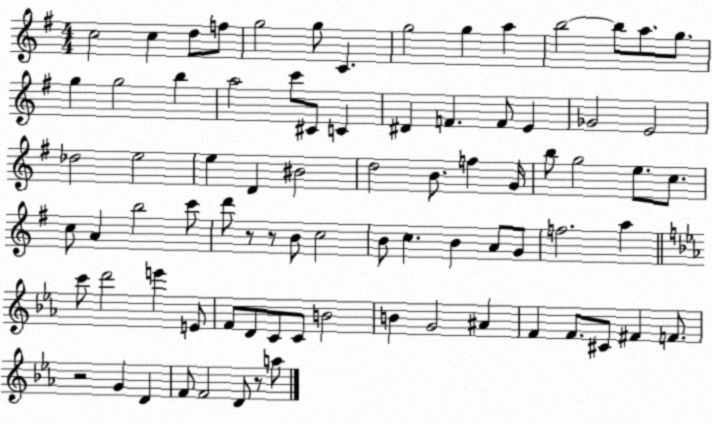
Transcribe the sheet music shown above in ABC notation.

X:1
T:
M:4/4
L:1/8
K:G
c4 c2 d =f | g4 g C3 | g4 g2 a2 | b4- b a3/2 g3/2 |
g2 g4 b2 | a4 c' ^C =C2 | ^D2 =F3 =F E2 | _G4 E4 |
_d4 e4 | e2 D2 ^B4 | d4 B3/2 =f2 G/2 | b g4 e3/2 c3/2 |
c A2 b4 c' | d' z z B c4 | B c3 B2 A G | =f6 a2 ||
K:Eb
c' d'4 =e'2 =E | F D C C =B4 | =B2 G4 ^A2 | F2 F3/2 ^C ^F2 =F3/2 |
z4 G2 D2 | F F4 D z =a |]